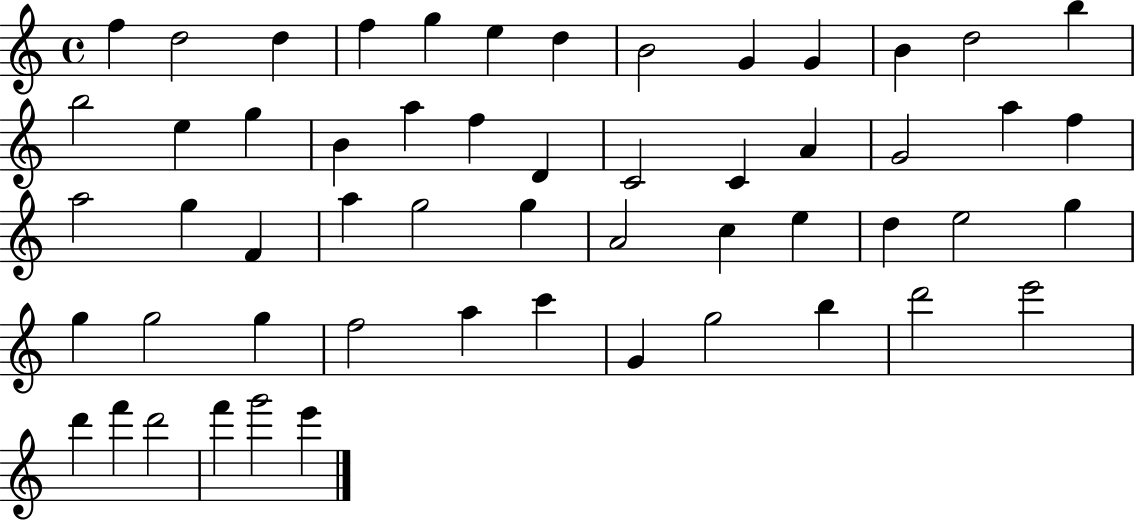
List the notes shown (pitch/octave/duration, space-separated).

F5/q D5/h D5/q F5/q G5/q E5/q D5/q B4/h G4/q G4/q B4/q D5/h B5/q B5/h E5/q G5/q B4/q A5/q F5/q D4/q C4/h C4/q A4/q G4/h A5/q F5/q A5/h G5/q F4/q A5/q G5/h G5/q A4/h C5/q E5/q D5/q E5/h G5/q G5/q G5/h G5/q F5/h A5/q C6/q G4/q G5/h B5/q D6/h E6/h D6/q F6/q D6/h F6/q G6/h E6/q